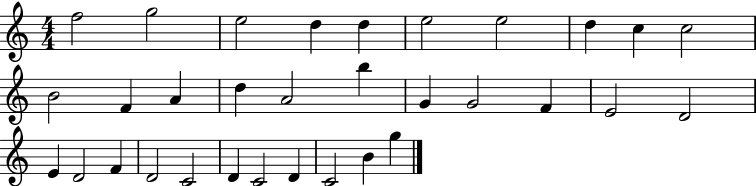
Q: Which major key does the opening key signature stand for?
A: C major